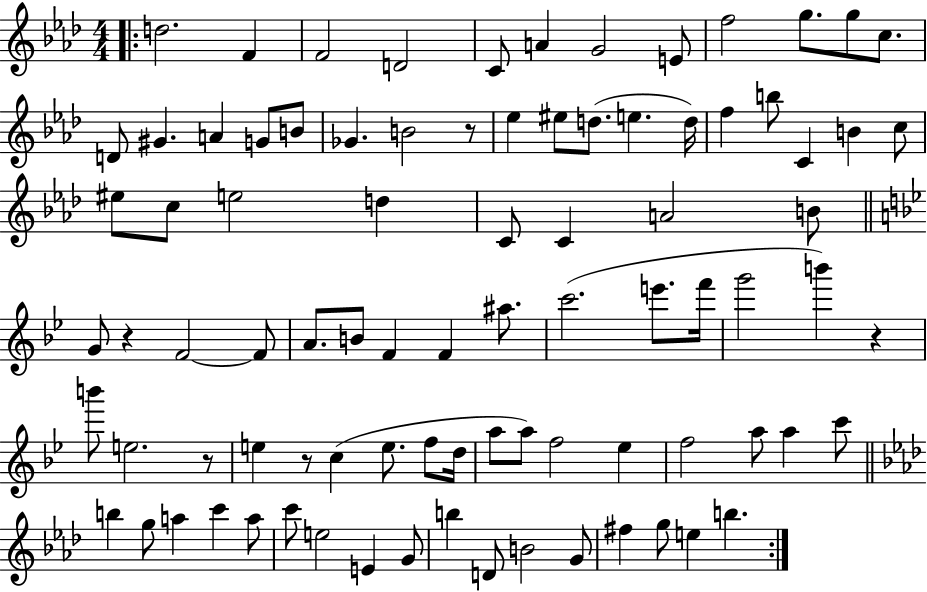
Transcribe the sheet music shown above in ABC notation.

X:1
T:
M:4/4
L:1/8
K:Ab
|: =d6 F2 | F4 =D4 | C =A2 G4 =E | f4 g3/2 g c3/2 |
=D ^G3 =A2 =G =B | _G3 =B4 z | e2 ^e (=d3/2 =e3 =d/2) | f2 =b C2 =B2 c |
^e c =e4 =d2 | C C2 =A4 =B ||
K:Bb
G z2 F4- F | A3/2 =B F2 F2 ^a3/2 | (c'6 =e'3/2 f'/2 | g'4 =b'2) z2 |
=b' =e6 z | =e2 z (c2 =e3/2 f d/2 | a a) f4 e2 | f4 a a2 c' ||
K:Fm
=b2 g =a2 c'2 =a | c' =e4 =E2 G | =b2 =D =B4 G | ^f2 g =e2 =b3 :|